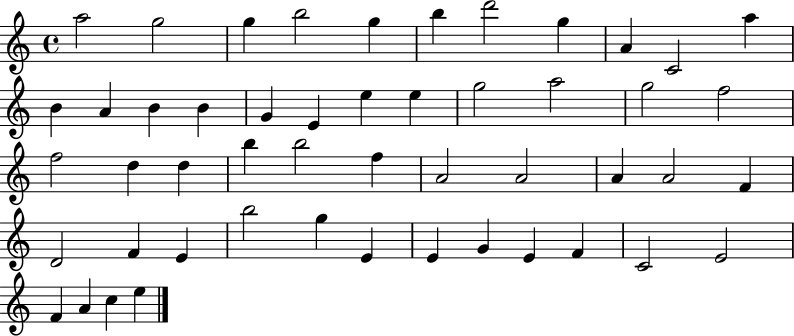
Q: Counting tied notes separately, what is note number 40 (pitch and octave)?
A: E4